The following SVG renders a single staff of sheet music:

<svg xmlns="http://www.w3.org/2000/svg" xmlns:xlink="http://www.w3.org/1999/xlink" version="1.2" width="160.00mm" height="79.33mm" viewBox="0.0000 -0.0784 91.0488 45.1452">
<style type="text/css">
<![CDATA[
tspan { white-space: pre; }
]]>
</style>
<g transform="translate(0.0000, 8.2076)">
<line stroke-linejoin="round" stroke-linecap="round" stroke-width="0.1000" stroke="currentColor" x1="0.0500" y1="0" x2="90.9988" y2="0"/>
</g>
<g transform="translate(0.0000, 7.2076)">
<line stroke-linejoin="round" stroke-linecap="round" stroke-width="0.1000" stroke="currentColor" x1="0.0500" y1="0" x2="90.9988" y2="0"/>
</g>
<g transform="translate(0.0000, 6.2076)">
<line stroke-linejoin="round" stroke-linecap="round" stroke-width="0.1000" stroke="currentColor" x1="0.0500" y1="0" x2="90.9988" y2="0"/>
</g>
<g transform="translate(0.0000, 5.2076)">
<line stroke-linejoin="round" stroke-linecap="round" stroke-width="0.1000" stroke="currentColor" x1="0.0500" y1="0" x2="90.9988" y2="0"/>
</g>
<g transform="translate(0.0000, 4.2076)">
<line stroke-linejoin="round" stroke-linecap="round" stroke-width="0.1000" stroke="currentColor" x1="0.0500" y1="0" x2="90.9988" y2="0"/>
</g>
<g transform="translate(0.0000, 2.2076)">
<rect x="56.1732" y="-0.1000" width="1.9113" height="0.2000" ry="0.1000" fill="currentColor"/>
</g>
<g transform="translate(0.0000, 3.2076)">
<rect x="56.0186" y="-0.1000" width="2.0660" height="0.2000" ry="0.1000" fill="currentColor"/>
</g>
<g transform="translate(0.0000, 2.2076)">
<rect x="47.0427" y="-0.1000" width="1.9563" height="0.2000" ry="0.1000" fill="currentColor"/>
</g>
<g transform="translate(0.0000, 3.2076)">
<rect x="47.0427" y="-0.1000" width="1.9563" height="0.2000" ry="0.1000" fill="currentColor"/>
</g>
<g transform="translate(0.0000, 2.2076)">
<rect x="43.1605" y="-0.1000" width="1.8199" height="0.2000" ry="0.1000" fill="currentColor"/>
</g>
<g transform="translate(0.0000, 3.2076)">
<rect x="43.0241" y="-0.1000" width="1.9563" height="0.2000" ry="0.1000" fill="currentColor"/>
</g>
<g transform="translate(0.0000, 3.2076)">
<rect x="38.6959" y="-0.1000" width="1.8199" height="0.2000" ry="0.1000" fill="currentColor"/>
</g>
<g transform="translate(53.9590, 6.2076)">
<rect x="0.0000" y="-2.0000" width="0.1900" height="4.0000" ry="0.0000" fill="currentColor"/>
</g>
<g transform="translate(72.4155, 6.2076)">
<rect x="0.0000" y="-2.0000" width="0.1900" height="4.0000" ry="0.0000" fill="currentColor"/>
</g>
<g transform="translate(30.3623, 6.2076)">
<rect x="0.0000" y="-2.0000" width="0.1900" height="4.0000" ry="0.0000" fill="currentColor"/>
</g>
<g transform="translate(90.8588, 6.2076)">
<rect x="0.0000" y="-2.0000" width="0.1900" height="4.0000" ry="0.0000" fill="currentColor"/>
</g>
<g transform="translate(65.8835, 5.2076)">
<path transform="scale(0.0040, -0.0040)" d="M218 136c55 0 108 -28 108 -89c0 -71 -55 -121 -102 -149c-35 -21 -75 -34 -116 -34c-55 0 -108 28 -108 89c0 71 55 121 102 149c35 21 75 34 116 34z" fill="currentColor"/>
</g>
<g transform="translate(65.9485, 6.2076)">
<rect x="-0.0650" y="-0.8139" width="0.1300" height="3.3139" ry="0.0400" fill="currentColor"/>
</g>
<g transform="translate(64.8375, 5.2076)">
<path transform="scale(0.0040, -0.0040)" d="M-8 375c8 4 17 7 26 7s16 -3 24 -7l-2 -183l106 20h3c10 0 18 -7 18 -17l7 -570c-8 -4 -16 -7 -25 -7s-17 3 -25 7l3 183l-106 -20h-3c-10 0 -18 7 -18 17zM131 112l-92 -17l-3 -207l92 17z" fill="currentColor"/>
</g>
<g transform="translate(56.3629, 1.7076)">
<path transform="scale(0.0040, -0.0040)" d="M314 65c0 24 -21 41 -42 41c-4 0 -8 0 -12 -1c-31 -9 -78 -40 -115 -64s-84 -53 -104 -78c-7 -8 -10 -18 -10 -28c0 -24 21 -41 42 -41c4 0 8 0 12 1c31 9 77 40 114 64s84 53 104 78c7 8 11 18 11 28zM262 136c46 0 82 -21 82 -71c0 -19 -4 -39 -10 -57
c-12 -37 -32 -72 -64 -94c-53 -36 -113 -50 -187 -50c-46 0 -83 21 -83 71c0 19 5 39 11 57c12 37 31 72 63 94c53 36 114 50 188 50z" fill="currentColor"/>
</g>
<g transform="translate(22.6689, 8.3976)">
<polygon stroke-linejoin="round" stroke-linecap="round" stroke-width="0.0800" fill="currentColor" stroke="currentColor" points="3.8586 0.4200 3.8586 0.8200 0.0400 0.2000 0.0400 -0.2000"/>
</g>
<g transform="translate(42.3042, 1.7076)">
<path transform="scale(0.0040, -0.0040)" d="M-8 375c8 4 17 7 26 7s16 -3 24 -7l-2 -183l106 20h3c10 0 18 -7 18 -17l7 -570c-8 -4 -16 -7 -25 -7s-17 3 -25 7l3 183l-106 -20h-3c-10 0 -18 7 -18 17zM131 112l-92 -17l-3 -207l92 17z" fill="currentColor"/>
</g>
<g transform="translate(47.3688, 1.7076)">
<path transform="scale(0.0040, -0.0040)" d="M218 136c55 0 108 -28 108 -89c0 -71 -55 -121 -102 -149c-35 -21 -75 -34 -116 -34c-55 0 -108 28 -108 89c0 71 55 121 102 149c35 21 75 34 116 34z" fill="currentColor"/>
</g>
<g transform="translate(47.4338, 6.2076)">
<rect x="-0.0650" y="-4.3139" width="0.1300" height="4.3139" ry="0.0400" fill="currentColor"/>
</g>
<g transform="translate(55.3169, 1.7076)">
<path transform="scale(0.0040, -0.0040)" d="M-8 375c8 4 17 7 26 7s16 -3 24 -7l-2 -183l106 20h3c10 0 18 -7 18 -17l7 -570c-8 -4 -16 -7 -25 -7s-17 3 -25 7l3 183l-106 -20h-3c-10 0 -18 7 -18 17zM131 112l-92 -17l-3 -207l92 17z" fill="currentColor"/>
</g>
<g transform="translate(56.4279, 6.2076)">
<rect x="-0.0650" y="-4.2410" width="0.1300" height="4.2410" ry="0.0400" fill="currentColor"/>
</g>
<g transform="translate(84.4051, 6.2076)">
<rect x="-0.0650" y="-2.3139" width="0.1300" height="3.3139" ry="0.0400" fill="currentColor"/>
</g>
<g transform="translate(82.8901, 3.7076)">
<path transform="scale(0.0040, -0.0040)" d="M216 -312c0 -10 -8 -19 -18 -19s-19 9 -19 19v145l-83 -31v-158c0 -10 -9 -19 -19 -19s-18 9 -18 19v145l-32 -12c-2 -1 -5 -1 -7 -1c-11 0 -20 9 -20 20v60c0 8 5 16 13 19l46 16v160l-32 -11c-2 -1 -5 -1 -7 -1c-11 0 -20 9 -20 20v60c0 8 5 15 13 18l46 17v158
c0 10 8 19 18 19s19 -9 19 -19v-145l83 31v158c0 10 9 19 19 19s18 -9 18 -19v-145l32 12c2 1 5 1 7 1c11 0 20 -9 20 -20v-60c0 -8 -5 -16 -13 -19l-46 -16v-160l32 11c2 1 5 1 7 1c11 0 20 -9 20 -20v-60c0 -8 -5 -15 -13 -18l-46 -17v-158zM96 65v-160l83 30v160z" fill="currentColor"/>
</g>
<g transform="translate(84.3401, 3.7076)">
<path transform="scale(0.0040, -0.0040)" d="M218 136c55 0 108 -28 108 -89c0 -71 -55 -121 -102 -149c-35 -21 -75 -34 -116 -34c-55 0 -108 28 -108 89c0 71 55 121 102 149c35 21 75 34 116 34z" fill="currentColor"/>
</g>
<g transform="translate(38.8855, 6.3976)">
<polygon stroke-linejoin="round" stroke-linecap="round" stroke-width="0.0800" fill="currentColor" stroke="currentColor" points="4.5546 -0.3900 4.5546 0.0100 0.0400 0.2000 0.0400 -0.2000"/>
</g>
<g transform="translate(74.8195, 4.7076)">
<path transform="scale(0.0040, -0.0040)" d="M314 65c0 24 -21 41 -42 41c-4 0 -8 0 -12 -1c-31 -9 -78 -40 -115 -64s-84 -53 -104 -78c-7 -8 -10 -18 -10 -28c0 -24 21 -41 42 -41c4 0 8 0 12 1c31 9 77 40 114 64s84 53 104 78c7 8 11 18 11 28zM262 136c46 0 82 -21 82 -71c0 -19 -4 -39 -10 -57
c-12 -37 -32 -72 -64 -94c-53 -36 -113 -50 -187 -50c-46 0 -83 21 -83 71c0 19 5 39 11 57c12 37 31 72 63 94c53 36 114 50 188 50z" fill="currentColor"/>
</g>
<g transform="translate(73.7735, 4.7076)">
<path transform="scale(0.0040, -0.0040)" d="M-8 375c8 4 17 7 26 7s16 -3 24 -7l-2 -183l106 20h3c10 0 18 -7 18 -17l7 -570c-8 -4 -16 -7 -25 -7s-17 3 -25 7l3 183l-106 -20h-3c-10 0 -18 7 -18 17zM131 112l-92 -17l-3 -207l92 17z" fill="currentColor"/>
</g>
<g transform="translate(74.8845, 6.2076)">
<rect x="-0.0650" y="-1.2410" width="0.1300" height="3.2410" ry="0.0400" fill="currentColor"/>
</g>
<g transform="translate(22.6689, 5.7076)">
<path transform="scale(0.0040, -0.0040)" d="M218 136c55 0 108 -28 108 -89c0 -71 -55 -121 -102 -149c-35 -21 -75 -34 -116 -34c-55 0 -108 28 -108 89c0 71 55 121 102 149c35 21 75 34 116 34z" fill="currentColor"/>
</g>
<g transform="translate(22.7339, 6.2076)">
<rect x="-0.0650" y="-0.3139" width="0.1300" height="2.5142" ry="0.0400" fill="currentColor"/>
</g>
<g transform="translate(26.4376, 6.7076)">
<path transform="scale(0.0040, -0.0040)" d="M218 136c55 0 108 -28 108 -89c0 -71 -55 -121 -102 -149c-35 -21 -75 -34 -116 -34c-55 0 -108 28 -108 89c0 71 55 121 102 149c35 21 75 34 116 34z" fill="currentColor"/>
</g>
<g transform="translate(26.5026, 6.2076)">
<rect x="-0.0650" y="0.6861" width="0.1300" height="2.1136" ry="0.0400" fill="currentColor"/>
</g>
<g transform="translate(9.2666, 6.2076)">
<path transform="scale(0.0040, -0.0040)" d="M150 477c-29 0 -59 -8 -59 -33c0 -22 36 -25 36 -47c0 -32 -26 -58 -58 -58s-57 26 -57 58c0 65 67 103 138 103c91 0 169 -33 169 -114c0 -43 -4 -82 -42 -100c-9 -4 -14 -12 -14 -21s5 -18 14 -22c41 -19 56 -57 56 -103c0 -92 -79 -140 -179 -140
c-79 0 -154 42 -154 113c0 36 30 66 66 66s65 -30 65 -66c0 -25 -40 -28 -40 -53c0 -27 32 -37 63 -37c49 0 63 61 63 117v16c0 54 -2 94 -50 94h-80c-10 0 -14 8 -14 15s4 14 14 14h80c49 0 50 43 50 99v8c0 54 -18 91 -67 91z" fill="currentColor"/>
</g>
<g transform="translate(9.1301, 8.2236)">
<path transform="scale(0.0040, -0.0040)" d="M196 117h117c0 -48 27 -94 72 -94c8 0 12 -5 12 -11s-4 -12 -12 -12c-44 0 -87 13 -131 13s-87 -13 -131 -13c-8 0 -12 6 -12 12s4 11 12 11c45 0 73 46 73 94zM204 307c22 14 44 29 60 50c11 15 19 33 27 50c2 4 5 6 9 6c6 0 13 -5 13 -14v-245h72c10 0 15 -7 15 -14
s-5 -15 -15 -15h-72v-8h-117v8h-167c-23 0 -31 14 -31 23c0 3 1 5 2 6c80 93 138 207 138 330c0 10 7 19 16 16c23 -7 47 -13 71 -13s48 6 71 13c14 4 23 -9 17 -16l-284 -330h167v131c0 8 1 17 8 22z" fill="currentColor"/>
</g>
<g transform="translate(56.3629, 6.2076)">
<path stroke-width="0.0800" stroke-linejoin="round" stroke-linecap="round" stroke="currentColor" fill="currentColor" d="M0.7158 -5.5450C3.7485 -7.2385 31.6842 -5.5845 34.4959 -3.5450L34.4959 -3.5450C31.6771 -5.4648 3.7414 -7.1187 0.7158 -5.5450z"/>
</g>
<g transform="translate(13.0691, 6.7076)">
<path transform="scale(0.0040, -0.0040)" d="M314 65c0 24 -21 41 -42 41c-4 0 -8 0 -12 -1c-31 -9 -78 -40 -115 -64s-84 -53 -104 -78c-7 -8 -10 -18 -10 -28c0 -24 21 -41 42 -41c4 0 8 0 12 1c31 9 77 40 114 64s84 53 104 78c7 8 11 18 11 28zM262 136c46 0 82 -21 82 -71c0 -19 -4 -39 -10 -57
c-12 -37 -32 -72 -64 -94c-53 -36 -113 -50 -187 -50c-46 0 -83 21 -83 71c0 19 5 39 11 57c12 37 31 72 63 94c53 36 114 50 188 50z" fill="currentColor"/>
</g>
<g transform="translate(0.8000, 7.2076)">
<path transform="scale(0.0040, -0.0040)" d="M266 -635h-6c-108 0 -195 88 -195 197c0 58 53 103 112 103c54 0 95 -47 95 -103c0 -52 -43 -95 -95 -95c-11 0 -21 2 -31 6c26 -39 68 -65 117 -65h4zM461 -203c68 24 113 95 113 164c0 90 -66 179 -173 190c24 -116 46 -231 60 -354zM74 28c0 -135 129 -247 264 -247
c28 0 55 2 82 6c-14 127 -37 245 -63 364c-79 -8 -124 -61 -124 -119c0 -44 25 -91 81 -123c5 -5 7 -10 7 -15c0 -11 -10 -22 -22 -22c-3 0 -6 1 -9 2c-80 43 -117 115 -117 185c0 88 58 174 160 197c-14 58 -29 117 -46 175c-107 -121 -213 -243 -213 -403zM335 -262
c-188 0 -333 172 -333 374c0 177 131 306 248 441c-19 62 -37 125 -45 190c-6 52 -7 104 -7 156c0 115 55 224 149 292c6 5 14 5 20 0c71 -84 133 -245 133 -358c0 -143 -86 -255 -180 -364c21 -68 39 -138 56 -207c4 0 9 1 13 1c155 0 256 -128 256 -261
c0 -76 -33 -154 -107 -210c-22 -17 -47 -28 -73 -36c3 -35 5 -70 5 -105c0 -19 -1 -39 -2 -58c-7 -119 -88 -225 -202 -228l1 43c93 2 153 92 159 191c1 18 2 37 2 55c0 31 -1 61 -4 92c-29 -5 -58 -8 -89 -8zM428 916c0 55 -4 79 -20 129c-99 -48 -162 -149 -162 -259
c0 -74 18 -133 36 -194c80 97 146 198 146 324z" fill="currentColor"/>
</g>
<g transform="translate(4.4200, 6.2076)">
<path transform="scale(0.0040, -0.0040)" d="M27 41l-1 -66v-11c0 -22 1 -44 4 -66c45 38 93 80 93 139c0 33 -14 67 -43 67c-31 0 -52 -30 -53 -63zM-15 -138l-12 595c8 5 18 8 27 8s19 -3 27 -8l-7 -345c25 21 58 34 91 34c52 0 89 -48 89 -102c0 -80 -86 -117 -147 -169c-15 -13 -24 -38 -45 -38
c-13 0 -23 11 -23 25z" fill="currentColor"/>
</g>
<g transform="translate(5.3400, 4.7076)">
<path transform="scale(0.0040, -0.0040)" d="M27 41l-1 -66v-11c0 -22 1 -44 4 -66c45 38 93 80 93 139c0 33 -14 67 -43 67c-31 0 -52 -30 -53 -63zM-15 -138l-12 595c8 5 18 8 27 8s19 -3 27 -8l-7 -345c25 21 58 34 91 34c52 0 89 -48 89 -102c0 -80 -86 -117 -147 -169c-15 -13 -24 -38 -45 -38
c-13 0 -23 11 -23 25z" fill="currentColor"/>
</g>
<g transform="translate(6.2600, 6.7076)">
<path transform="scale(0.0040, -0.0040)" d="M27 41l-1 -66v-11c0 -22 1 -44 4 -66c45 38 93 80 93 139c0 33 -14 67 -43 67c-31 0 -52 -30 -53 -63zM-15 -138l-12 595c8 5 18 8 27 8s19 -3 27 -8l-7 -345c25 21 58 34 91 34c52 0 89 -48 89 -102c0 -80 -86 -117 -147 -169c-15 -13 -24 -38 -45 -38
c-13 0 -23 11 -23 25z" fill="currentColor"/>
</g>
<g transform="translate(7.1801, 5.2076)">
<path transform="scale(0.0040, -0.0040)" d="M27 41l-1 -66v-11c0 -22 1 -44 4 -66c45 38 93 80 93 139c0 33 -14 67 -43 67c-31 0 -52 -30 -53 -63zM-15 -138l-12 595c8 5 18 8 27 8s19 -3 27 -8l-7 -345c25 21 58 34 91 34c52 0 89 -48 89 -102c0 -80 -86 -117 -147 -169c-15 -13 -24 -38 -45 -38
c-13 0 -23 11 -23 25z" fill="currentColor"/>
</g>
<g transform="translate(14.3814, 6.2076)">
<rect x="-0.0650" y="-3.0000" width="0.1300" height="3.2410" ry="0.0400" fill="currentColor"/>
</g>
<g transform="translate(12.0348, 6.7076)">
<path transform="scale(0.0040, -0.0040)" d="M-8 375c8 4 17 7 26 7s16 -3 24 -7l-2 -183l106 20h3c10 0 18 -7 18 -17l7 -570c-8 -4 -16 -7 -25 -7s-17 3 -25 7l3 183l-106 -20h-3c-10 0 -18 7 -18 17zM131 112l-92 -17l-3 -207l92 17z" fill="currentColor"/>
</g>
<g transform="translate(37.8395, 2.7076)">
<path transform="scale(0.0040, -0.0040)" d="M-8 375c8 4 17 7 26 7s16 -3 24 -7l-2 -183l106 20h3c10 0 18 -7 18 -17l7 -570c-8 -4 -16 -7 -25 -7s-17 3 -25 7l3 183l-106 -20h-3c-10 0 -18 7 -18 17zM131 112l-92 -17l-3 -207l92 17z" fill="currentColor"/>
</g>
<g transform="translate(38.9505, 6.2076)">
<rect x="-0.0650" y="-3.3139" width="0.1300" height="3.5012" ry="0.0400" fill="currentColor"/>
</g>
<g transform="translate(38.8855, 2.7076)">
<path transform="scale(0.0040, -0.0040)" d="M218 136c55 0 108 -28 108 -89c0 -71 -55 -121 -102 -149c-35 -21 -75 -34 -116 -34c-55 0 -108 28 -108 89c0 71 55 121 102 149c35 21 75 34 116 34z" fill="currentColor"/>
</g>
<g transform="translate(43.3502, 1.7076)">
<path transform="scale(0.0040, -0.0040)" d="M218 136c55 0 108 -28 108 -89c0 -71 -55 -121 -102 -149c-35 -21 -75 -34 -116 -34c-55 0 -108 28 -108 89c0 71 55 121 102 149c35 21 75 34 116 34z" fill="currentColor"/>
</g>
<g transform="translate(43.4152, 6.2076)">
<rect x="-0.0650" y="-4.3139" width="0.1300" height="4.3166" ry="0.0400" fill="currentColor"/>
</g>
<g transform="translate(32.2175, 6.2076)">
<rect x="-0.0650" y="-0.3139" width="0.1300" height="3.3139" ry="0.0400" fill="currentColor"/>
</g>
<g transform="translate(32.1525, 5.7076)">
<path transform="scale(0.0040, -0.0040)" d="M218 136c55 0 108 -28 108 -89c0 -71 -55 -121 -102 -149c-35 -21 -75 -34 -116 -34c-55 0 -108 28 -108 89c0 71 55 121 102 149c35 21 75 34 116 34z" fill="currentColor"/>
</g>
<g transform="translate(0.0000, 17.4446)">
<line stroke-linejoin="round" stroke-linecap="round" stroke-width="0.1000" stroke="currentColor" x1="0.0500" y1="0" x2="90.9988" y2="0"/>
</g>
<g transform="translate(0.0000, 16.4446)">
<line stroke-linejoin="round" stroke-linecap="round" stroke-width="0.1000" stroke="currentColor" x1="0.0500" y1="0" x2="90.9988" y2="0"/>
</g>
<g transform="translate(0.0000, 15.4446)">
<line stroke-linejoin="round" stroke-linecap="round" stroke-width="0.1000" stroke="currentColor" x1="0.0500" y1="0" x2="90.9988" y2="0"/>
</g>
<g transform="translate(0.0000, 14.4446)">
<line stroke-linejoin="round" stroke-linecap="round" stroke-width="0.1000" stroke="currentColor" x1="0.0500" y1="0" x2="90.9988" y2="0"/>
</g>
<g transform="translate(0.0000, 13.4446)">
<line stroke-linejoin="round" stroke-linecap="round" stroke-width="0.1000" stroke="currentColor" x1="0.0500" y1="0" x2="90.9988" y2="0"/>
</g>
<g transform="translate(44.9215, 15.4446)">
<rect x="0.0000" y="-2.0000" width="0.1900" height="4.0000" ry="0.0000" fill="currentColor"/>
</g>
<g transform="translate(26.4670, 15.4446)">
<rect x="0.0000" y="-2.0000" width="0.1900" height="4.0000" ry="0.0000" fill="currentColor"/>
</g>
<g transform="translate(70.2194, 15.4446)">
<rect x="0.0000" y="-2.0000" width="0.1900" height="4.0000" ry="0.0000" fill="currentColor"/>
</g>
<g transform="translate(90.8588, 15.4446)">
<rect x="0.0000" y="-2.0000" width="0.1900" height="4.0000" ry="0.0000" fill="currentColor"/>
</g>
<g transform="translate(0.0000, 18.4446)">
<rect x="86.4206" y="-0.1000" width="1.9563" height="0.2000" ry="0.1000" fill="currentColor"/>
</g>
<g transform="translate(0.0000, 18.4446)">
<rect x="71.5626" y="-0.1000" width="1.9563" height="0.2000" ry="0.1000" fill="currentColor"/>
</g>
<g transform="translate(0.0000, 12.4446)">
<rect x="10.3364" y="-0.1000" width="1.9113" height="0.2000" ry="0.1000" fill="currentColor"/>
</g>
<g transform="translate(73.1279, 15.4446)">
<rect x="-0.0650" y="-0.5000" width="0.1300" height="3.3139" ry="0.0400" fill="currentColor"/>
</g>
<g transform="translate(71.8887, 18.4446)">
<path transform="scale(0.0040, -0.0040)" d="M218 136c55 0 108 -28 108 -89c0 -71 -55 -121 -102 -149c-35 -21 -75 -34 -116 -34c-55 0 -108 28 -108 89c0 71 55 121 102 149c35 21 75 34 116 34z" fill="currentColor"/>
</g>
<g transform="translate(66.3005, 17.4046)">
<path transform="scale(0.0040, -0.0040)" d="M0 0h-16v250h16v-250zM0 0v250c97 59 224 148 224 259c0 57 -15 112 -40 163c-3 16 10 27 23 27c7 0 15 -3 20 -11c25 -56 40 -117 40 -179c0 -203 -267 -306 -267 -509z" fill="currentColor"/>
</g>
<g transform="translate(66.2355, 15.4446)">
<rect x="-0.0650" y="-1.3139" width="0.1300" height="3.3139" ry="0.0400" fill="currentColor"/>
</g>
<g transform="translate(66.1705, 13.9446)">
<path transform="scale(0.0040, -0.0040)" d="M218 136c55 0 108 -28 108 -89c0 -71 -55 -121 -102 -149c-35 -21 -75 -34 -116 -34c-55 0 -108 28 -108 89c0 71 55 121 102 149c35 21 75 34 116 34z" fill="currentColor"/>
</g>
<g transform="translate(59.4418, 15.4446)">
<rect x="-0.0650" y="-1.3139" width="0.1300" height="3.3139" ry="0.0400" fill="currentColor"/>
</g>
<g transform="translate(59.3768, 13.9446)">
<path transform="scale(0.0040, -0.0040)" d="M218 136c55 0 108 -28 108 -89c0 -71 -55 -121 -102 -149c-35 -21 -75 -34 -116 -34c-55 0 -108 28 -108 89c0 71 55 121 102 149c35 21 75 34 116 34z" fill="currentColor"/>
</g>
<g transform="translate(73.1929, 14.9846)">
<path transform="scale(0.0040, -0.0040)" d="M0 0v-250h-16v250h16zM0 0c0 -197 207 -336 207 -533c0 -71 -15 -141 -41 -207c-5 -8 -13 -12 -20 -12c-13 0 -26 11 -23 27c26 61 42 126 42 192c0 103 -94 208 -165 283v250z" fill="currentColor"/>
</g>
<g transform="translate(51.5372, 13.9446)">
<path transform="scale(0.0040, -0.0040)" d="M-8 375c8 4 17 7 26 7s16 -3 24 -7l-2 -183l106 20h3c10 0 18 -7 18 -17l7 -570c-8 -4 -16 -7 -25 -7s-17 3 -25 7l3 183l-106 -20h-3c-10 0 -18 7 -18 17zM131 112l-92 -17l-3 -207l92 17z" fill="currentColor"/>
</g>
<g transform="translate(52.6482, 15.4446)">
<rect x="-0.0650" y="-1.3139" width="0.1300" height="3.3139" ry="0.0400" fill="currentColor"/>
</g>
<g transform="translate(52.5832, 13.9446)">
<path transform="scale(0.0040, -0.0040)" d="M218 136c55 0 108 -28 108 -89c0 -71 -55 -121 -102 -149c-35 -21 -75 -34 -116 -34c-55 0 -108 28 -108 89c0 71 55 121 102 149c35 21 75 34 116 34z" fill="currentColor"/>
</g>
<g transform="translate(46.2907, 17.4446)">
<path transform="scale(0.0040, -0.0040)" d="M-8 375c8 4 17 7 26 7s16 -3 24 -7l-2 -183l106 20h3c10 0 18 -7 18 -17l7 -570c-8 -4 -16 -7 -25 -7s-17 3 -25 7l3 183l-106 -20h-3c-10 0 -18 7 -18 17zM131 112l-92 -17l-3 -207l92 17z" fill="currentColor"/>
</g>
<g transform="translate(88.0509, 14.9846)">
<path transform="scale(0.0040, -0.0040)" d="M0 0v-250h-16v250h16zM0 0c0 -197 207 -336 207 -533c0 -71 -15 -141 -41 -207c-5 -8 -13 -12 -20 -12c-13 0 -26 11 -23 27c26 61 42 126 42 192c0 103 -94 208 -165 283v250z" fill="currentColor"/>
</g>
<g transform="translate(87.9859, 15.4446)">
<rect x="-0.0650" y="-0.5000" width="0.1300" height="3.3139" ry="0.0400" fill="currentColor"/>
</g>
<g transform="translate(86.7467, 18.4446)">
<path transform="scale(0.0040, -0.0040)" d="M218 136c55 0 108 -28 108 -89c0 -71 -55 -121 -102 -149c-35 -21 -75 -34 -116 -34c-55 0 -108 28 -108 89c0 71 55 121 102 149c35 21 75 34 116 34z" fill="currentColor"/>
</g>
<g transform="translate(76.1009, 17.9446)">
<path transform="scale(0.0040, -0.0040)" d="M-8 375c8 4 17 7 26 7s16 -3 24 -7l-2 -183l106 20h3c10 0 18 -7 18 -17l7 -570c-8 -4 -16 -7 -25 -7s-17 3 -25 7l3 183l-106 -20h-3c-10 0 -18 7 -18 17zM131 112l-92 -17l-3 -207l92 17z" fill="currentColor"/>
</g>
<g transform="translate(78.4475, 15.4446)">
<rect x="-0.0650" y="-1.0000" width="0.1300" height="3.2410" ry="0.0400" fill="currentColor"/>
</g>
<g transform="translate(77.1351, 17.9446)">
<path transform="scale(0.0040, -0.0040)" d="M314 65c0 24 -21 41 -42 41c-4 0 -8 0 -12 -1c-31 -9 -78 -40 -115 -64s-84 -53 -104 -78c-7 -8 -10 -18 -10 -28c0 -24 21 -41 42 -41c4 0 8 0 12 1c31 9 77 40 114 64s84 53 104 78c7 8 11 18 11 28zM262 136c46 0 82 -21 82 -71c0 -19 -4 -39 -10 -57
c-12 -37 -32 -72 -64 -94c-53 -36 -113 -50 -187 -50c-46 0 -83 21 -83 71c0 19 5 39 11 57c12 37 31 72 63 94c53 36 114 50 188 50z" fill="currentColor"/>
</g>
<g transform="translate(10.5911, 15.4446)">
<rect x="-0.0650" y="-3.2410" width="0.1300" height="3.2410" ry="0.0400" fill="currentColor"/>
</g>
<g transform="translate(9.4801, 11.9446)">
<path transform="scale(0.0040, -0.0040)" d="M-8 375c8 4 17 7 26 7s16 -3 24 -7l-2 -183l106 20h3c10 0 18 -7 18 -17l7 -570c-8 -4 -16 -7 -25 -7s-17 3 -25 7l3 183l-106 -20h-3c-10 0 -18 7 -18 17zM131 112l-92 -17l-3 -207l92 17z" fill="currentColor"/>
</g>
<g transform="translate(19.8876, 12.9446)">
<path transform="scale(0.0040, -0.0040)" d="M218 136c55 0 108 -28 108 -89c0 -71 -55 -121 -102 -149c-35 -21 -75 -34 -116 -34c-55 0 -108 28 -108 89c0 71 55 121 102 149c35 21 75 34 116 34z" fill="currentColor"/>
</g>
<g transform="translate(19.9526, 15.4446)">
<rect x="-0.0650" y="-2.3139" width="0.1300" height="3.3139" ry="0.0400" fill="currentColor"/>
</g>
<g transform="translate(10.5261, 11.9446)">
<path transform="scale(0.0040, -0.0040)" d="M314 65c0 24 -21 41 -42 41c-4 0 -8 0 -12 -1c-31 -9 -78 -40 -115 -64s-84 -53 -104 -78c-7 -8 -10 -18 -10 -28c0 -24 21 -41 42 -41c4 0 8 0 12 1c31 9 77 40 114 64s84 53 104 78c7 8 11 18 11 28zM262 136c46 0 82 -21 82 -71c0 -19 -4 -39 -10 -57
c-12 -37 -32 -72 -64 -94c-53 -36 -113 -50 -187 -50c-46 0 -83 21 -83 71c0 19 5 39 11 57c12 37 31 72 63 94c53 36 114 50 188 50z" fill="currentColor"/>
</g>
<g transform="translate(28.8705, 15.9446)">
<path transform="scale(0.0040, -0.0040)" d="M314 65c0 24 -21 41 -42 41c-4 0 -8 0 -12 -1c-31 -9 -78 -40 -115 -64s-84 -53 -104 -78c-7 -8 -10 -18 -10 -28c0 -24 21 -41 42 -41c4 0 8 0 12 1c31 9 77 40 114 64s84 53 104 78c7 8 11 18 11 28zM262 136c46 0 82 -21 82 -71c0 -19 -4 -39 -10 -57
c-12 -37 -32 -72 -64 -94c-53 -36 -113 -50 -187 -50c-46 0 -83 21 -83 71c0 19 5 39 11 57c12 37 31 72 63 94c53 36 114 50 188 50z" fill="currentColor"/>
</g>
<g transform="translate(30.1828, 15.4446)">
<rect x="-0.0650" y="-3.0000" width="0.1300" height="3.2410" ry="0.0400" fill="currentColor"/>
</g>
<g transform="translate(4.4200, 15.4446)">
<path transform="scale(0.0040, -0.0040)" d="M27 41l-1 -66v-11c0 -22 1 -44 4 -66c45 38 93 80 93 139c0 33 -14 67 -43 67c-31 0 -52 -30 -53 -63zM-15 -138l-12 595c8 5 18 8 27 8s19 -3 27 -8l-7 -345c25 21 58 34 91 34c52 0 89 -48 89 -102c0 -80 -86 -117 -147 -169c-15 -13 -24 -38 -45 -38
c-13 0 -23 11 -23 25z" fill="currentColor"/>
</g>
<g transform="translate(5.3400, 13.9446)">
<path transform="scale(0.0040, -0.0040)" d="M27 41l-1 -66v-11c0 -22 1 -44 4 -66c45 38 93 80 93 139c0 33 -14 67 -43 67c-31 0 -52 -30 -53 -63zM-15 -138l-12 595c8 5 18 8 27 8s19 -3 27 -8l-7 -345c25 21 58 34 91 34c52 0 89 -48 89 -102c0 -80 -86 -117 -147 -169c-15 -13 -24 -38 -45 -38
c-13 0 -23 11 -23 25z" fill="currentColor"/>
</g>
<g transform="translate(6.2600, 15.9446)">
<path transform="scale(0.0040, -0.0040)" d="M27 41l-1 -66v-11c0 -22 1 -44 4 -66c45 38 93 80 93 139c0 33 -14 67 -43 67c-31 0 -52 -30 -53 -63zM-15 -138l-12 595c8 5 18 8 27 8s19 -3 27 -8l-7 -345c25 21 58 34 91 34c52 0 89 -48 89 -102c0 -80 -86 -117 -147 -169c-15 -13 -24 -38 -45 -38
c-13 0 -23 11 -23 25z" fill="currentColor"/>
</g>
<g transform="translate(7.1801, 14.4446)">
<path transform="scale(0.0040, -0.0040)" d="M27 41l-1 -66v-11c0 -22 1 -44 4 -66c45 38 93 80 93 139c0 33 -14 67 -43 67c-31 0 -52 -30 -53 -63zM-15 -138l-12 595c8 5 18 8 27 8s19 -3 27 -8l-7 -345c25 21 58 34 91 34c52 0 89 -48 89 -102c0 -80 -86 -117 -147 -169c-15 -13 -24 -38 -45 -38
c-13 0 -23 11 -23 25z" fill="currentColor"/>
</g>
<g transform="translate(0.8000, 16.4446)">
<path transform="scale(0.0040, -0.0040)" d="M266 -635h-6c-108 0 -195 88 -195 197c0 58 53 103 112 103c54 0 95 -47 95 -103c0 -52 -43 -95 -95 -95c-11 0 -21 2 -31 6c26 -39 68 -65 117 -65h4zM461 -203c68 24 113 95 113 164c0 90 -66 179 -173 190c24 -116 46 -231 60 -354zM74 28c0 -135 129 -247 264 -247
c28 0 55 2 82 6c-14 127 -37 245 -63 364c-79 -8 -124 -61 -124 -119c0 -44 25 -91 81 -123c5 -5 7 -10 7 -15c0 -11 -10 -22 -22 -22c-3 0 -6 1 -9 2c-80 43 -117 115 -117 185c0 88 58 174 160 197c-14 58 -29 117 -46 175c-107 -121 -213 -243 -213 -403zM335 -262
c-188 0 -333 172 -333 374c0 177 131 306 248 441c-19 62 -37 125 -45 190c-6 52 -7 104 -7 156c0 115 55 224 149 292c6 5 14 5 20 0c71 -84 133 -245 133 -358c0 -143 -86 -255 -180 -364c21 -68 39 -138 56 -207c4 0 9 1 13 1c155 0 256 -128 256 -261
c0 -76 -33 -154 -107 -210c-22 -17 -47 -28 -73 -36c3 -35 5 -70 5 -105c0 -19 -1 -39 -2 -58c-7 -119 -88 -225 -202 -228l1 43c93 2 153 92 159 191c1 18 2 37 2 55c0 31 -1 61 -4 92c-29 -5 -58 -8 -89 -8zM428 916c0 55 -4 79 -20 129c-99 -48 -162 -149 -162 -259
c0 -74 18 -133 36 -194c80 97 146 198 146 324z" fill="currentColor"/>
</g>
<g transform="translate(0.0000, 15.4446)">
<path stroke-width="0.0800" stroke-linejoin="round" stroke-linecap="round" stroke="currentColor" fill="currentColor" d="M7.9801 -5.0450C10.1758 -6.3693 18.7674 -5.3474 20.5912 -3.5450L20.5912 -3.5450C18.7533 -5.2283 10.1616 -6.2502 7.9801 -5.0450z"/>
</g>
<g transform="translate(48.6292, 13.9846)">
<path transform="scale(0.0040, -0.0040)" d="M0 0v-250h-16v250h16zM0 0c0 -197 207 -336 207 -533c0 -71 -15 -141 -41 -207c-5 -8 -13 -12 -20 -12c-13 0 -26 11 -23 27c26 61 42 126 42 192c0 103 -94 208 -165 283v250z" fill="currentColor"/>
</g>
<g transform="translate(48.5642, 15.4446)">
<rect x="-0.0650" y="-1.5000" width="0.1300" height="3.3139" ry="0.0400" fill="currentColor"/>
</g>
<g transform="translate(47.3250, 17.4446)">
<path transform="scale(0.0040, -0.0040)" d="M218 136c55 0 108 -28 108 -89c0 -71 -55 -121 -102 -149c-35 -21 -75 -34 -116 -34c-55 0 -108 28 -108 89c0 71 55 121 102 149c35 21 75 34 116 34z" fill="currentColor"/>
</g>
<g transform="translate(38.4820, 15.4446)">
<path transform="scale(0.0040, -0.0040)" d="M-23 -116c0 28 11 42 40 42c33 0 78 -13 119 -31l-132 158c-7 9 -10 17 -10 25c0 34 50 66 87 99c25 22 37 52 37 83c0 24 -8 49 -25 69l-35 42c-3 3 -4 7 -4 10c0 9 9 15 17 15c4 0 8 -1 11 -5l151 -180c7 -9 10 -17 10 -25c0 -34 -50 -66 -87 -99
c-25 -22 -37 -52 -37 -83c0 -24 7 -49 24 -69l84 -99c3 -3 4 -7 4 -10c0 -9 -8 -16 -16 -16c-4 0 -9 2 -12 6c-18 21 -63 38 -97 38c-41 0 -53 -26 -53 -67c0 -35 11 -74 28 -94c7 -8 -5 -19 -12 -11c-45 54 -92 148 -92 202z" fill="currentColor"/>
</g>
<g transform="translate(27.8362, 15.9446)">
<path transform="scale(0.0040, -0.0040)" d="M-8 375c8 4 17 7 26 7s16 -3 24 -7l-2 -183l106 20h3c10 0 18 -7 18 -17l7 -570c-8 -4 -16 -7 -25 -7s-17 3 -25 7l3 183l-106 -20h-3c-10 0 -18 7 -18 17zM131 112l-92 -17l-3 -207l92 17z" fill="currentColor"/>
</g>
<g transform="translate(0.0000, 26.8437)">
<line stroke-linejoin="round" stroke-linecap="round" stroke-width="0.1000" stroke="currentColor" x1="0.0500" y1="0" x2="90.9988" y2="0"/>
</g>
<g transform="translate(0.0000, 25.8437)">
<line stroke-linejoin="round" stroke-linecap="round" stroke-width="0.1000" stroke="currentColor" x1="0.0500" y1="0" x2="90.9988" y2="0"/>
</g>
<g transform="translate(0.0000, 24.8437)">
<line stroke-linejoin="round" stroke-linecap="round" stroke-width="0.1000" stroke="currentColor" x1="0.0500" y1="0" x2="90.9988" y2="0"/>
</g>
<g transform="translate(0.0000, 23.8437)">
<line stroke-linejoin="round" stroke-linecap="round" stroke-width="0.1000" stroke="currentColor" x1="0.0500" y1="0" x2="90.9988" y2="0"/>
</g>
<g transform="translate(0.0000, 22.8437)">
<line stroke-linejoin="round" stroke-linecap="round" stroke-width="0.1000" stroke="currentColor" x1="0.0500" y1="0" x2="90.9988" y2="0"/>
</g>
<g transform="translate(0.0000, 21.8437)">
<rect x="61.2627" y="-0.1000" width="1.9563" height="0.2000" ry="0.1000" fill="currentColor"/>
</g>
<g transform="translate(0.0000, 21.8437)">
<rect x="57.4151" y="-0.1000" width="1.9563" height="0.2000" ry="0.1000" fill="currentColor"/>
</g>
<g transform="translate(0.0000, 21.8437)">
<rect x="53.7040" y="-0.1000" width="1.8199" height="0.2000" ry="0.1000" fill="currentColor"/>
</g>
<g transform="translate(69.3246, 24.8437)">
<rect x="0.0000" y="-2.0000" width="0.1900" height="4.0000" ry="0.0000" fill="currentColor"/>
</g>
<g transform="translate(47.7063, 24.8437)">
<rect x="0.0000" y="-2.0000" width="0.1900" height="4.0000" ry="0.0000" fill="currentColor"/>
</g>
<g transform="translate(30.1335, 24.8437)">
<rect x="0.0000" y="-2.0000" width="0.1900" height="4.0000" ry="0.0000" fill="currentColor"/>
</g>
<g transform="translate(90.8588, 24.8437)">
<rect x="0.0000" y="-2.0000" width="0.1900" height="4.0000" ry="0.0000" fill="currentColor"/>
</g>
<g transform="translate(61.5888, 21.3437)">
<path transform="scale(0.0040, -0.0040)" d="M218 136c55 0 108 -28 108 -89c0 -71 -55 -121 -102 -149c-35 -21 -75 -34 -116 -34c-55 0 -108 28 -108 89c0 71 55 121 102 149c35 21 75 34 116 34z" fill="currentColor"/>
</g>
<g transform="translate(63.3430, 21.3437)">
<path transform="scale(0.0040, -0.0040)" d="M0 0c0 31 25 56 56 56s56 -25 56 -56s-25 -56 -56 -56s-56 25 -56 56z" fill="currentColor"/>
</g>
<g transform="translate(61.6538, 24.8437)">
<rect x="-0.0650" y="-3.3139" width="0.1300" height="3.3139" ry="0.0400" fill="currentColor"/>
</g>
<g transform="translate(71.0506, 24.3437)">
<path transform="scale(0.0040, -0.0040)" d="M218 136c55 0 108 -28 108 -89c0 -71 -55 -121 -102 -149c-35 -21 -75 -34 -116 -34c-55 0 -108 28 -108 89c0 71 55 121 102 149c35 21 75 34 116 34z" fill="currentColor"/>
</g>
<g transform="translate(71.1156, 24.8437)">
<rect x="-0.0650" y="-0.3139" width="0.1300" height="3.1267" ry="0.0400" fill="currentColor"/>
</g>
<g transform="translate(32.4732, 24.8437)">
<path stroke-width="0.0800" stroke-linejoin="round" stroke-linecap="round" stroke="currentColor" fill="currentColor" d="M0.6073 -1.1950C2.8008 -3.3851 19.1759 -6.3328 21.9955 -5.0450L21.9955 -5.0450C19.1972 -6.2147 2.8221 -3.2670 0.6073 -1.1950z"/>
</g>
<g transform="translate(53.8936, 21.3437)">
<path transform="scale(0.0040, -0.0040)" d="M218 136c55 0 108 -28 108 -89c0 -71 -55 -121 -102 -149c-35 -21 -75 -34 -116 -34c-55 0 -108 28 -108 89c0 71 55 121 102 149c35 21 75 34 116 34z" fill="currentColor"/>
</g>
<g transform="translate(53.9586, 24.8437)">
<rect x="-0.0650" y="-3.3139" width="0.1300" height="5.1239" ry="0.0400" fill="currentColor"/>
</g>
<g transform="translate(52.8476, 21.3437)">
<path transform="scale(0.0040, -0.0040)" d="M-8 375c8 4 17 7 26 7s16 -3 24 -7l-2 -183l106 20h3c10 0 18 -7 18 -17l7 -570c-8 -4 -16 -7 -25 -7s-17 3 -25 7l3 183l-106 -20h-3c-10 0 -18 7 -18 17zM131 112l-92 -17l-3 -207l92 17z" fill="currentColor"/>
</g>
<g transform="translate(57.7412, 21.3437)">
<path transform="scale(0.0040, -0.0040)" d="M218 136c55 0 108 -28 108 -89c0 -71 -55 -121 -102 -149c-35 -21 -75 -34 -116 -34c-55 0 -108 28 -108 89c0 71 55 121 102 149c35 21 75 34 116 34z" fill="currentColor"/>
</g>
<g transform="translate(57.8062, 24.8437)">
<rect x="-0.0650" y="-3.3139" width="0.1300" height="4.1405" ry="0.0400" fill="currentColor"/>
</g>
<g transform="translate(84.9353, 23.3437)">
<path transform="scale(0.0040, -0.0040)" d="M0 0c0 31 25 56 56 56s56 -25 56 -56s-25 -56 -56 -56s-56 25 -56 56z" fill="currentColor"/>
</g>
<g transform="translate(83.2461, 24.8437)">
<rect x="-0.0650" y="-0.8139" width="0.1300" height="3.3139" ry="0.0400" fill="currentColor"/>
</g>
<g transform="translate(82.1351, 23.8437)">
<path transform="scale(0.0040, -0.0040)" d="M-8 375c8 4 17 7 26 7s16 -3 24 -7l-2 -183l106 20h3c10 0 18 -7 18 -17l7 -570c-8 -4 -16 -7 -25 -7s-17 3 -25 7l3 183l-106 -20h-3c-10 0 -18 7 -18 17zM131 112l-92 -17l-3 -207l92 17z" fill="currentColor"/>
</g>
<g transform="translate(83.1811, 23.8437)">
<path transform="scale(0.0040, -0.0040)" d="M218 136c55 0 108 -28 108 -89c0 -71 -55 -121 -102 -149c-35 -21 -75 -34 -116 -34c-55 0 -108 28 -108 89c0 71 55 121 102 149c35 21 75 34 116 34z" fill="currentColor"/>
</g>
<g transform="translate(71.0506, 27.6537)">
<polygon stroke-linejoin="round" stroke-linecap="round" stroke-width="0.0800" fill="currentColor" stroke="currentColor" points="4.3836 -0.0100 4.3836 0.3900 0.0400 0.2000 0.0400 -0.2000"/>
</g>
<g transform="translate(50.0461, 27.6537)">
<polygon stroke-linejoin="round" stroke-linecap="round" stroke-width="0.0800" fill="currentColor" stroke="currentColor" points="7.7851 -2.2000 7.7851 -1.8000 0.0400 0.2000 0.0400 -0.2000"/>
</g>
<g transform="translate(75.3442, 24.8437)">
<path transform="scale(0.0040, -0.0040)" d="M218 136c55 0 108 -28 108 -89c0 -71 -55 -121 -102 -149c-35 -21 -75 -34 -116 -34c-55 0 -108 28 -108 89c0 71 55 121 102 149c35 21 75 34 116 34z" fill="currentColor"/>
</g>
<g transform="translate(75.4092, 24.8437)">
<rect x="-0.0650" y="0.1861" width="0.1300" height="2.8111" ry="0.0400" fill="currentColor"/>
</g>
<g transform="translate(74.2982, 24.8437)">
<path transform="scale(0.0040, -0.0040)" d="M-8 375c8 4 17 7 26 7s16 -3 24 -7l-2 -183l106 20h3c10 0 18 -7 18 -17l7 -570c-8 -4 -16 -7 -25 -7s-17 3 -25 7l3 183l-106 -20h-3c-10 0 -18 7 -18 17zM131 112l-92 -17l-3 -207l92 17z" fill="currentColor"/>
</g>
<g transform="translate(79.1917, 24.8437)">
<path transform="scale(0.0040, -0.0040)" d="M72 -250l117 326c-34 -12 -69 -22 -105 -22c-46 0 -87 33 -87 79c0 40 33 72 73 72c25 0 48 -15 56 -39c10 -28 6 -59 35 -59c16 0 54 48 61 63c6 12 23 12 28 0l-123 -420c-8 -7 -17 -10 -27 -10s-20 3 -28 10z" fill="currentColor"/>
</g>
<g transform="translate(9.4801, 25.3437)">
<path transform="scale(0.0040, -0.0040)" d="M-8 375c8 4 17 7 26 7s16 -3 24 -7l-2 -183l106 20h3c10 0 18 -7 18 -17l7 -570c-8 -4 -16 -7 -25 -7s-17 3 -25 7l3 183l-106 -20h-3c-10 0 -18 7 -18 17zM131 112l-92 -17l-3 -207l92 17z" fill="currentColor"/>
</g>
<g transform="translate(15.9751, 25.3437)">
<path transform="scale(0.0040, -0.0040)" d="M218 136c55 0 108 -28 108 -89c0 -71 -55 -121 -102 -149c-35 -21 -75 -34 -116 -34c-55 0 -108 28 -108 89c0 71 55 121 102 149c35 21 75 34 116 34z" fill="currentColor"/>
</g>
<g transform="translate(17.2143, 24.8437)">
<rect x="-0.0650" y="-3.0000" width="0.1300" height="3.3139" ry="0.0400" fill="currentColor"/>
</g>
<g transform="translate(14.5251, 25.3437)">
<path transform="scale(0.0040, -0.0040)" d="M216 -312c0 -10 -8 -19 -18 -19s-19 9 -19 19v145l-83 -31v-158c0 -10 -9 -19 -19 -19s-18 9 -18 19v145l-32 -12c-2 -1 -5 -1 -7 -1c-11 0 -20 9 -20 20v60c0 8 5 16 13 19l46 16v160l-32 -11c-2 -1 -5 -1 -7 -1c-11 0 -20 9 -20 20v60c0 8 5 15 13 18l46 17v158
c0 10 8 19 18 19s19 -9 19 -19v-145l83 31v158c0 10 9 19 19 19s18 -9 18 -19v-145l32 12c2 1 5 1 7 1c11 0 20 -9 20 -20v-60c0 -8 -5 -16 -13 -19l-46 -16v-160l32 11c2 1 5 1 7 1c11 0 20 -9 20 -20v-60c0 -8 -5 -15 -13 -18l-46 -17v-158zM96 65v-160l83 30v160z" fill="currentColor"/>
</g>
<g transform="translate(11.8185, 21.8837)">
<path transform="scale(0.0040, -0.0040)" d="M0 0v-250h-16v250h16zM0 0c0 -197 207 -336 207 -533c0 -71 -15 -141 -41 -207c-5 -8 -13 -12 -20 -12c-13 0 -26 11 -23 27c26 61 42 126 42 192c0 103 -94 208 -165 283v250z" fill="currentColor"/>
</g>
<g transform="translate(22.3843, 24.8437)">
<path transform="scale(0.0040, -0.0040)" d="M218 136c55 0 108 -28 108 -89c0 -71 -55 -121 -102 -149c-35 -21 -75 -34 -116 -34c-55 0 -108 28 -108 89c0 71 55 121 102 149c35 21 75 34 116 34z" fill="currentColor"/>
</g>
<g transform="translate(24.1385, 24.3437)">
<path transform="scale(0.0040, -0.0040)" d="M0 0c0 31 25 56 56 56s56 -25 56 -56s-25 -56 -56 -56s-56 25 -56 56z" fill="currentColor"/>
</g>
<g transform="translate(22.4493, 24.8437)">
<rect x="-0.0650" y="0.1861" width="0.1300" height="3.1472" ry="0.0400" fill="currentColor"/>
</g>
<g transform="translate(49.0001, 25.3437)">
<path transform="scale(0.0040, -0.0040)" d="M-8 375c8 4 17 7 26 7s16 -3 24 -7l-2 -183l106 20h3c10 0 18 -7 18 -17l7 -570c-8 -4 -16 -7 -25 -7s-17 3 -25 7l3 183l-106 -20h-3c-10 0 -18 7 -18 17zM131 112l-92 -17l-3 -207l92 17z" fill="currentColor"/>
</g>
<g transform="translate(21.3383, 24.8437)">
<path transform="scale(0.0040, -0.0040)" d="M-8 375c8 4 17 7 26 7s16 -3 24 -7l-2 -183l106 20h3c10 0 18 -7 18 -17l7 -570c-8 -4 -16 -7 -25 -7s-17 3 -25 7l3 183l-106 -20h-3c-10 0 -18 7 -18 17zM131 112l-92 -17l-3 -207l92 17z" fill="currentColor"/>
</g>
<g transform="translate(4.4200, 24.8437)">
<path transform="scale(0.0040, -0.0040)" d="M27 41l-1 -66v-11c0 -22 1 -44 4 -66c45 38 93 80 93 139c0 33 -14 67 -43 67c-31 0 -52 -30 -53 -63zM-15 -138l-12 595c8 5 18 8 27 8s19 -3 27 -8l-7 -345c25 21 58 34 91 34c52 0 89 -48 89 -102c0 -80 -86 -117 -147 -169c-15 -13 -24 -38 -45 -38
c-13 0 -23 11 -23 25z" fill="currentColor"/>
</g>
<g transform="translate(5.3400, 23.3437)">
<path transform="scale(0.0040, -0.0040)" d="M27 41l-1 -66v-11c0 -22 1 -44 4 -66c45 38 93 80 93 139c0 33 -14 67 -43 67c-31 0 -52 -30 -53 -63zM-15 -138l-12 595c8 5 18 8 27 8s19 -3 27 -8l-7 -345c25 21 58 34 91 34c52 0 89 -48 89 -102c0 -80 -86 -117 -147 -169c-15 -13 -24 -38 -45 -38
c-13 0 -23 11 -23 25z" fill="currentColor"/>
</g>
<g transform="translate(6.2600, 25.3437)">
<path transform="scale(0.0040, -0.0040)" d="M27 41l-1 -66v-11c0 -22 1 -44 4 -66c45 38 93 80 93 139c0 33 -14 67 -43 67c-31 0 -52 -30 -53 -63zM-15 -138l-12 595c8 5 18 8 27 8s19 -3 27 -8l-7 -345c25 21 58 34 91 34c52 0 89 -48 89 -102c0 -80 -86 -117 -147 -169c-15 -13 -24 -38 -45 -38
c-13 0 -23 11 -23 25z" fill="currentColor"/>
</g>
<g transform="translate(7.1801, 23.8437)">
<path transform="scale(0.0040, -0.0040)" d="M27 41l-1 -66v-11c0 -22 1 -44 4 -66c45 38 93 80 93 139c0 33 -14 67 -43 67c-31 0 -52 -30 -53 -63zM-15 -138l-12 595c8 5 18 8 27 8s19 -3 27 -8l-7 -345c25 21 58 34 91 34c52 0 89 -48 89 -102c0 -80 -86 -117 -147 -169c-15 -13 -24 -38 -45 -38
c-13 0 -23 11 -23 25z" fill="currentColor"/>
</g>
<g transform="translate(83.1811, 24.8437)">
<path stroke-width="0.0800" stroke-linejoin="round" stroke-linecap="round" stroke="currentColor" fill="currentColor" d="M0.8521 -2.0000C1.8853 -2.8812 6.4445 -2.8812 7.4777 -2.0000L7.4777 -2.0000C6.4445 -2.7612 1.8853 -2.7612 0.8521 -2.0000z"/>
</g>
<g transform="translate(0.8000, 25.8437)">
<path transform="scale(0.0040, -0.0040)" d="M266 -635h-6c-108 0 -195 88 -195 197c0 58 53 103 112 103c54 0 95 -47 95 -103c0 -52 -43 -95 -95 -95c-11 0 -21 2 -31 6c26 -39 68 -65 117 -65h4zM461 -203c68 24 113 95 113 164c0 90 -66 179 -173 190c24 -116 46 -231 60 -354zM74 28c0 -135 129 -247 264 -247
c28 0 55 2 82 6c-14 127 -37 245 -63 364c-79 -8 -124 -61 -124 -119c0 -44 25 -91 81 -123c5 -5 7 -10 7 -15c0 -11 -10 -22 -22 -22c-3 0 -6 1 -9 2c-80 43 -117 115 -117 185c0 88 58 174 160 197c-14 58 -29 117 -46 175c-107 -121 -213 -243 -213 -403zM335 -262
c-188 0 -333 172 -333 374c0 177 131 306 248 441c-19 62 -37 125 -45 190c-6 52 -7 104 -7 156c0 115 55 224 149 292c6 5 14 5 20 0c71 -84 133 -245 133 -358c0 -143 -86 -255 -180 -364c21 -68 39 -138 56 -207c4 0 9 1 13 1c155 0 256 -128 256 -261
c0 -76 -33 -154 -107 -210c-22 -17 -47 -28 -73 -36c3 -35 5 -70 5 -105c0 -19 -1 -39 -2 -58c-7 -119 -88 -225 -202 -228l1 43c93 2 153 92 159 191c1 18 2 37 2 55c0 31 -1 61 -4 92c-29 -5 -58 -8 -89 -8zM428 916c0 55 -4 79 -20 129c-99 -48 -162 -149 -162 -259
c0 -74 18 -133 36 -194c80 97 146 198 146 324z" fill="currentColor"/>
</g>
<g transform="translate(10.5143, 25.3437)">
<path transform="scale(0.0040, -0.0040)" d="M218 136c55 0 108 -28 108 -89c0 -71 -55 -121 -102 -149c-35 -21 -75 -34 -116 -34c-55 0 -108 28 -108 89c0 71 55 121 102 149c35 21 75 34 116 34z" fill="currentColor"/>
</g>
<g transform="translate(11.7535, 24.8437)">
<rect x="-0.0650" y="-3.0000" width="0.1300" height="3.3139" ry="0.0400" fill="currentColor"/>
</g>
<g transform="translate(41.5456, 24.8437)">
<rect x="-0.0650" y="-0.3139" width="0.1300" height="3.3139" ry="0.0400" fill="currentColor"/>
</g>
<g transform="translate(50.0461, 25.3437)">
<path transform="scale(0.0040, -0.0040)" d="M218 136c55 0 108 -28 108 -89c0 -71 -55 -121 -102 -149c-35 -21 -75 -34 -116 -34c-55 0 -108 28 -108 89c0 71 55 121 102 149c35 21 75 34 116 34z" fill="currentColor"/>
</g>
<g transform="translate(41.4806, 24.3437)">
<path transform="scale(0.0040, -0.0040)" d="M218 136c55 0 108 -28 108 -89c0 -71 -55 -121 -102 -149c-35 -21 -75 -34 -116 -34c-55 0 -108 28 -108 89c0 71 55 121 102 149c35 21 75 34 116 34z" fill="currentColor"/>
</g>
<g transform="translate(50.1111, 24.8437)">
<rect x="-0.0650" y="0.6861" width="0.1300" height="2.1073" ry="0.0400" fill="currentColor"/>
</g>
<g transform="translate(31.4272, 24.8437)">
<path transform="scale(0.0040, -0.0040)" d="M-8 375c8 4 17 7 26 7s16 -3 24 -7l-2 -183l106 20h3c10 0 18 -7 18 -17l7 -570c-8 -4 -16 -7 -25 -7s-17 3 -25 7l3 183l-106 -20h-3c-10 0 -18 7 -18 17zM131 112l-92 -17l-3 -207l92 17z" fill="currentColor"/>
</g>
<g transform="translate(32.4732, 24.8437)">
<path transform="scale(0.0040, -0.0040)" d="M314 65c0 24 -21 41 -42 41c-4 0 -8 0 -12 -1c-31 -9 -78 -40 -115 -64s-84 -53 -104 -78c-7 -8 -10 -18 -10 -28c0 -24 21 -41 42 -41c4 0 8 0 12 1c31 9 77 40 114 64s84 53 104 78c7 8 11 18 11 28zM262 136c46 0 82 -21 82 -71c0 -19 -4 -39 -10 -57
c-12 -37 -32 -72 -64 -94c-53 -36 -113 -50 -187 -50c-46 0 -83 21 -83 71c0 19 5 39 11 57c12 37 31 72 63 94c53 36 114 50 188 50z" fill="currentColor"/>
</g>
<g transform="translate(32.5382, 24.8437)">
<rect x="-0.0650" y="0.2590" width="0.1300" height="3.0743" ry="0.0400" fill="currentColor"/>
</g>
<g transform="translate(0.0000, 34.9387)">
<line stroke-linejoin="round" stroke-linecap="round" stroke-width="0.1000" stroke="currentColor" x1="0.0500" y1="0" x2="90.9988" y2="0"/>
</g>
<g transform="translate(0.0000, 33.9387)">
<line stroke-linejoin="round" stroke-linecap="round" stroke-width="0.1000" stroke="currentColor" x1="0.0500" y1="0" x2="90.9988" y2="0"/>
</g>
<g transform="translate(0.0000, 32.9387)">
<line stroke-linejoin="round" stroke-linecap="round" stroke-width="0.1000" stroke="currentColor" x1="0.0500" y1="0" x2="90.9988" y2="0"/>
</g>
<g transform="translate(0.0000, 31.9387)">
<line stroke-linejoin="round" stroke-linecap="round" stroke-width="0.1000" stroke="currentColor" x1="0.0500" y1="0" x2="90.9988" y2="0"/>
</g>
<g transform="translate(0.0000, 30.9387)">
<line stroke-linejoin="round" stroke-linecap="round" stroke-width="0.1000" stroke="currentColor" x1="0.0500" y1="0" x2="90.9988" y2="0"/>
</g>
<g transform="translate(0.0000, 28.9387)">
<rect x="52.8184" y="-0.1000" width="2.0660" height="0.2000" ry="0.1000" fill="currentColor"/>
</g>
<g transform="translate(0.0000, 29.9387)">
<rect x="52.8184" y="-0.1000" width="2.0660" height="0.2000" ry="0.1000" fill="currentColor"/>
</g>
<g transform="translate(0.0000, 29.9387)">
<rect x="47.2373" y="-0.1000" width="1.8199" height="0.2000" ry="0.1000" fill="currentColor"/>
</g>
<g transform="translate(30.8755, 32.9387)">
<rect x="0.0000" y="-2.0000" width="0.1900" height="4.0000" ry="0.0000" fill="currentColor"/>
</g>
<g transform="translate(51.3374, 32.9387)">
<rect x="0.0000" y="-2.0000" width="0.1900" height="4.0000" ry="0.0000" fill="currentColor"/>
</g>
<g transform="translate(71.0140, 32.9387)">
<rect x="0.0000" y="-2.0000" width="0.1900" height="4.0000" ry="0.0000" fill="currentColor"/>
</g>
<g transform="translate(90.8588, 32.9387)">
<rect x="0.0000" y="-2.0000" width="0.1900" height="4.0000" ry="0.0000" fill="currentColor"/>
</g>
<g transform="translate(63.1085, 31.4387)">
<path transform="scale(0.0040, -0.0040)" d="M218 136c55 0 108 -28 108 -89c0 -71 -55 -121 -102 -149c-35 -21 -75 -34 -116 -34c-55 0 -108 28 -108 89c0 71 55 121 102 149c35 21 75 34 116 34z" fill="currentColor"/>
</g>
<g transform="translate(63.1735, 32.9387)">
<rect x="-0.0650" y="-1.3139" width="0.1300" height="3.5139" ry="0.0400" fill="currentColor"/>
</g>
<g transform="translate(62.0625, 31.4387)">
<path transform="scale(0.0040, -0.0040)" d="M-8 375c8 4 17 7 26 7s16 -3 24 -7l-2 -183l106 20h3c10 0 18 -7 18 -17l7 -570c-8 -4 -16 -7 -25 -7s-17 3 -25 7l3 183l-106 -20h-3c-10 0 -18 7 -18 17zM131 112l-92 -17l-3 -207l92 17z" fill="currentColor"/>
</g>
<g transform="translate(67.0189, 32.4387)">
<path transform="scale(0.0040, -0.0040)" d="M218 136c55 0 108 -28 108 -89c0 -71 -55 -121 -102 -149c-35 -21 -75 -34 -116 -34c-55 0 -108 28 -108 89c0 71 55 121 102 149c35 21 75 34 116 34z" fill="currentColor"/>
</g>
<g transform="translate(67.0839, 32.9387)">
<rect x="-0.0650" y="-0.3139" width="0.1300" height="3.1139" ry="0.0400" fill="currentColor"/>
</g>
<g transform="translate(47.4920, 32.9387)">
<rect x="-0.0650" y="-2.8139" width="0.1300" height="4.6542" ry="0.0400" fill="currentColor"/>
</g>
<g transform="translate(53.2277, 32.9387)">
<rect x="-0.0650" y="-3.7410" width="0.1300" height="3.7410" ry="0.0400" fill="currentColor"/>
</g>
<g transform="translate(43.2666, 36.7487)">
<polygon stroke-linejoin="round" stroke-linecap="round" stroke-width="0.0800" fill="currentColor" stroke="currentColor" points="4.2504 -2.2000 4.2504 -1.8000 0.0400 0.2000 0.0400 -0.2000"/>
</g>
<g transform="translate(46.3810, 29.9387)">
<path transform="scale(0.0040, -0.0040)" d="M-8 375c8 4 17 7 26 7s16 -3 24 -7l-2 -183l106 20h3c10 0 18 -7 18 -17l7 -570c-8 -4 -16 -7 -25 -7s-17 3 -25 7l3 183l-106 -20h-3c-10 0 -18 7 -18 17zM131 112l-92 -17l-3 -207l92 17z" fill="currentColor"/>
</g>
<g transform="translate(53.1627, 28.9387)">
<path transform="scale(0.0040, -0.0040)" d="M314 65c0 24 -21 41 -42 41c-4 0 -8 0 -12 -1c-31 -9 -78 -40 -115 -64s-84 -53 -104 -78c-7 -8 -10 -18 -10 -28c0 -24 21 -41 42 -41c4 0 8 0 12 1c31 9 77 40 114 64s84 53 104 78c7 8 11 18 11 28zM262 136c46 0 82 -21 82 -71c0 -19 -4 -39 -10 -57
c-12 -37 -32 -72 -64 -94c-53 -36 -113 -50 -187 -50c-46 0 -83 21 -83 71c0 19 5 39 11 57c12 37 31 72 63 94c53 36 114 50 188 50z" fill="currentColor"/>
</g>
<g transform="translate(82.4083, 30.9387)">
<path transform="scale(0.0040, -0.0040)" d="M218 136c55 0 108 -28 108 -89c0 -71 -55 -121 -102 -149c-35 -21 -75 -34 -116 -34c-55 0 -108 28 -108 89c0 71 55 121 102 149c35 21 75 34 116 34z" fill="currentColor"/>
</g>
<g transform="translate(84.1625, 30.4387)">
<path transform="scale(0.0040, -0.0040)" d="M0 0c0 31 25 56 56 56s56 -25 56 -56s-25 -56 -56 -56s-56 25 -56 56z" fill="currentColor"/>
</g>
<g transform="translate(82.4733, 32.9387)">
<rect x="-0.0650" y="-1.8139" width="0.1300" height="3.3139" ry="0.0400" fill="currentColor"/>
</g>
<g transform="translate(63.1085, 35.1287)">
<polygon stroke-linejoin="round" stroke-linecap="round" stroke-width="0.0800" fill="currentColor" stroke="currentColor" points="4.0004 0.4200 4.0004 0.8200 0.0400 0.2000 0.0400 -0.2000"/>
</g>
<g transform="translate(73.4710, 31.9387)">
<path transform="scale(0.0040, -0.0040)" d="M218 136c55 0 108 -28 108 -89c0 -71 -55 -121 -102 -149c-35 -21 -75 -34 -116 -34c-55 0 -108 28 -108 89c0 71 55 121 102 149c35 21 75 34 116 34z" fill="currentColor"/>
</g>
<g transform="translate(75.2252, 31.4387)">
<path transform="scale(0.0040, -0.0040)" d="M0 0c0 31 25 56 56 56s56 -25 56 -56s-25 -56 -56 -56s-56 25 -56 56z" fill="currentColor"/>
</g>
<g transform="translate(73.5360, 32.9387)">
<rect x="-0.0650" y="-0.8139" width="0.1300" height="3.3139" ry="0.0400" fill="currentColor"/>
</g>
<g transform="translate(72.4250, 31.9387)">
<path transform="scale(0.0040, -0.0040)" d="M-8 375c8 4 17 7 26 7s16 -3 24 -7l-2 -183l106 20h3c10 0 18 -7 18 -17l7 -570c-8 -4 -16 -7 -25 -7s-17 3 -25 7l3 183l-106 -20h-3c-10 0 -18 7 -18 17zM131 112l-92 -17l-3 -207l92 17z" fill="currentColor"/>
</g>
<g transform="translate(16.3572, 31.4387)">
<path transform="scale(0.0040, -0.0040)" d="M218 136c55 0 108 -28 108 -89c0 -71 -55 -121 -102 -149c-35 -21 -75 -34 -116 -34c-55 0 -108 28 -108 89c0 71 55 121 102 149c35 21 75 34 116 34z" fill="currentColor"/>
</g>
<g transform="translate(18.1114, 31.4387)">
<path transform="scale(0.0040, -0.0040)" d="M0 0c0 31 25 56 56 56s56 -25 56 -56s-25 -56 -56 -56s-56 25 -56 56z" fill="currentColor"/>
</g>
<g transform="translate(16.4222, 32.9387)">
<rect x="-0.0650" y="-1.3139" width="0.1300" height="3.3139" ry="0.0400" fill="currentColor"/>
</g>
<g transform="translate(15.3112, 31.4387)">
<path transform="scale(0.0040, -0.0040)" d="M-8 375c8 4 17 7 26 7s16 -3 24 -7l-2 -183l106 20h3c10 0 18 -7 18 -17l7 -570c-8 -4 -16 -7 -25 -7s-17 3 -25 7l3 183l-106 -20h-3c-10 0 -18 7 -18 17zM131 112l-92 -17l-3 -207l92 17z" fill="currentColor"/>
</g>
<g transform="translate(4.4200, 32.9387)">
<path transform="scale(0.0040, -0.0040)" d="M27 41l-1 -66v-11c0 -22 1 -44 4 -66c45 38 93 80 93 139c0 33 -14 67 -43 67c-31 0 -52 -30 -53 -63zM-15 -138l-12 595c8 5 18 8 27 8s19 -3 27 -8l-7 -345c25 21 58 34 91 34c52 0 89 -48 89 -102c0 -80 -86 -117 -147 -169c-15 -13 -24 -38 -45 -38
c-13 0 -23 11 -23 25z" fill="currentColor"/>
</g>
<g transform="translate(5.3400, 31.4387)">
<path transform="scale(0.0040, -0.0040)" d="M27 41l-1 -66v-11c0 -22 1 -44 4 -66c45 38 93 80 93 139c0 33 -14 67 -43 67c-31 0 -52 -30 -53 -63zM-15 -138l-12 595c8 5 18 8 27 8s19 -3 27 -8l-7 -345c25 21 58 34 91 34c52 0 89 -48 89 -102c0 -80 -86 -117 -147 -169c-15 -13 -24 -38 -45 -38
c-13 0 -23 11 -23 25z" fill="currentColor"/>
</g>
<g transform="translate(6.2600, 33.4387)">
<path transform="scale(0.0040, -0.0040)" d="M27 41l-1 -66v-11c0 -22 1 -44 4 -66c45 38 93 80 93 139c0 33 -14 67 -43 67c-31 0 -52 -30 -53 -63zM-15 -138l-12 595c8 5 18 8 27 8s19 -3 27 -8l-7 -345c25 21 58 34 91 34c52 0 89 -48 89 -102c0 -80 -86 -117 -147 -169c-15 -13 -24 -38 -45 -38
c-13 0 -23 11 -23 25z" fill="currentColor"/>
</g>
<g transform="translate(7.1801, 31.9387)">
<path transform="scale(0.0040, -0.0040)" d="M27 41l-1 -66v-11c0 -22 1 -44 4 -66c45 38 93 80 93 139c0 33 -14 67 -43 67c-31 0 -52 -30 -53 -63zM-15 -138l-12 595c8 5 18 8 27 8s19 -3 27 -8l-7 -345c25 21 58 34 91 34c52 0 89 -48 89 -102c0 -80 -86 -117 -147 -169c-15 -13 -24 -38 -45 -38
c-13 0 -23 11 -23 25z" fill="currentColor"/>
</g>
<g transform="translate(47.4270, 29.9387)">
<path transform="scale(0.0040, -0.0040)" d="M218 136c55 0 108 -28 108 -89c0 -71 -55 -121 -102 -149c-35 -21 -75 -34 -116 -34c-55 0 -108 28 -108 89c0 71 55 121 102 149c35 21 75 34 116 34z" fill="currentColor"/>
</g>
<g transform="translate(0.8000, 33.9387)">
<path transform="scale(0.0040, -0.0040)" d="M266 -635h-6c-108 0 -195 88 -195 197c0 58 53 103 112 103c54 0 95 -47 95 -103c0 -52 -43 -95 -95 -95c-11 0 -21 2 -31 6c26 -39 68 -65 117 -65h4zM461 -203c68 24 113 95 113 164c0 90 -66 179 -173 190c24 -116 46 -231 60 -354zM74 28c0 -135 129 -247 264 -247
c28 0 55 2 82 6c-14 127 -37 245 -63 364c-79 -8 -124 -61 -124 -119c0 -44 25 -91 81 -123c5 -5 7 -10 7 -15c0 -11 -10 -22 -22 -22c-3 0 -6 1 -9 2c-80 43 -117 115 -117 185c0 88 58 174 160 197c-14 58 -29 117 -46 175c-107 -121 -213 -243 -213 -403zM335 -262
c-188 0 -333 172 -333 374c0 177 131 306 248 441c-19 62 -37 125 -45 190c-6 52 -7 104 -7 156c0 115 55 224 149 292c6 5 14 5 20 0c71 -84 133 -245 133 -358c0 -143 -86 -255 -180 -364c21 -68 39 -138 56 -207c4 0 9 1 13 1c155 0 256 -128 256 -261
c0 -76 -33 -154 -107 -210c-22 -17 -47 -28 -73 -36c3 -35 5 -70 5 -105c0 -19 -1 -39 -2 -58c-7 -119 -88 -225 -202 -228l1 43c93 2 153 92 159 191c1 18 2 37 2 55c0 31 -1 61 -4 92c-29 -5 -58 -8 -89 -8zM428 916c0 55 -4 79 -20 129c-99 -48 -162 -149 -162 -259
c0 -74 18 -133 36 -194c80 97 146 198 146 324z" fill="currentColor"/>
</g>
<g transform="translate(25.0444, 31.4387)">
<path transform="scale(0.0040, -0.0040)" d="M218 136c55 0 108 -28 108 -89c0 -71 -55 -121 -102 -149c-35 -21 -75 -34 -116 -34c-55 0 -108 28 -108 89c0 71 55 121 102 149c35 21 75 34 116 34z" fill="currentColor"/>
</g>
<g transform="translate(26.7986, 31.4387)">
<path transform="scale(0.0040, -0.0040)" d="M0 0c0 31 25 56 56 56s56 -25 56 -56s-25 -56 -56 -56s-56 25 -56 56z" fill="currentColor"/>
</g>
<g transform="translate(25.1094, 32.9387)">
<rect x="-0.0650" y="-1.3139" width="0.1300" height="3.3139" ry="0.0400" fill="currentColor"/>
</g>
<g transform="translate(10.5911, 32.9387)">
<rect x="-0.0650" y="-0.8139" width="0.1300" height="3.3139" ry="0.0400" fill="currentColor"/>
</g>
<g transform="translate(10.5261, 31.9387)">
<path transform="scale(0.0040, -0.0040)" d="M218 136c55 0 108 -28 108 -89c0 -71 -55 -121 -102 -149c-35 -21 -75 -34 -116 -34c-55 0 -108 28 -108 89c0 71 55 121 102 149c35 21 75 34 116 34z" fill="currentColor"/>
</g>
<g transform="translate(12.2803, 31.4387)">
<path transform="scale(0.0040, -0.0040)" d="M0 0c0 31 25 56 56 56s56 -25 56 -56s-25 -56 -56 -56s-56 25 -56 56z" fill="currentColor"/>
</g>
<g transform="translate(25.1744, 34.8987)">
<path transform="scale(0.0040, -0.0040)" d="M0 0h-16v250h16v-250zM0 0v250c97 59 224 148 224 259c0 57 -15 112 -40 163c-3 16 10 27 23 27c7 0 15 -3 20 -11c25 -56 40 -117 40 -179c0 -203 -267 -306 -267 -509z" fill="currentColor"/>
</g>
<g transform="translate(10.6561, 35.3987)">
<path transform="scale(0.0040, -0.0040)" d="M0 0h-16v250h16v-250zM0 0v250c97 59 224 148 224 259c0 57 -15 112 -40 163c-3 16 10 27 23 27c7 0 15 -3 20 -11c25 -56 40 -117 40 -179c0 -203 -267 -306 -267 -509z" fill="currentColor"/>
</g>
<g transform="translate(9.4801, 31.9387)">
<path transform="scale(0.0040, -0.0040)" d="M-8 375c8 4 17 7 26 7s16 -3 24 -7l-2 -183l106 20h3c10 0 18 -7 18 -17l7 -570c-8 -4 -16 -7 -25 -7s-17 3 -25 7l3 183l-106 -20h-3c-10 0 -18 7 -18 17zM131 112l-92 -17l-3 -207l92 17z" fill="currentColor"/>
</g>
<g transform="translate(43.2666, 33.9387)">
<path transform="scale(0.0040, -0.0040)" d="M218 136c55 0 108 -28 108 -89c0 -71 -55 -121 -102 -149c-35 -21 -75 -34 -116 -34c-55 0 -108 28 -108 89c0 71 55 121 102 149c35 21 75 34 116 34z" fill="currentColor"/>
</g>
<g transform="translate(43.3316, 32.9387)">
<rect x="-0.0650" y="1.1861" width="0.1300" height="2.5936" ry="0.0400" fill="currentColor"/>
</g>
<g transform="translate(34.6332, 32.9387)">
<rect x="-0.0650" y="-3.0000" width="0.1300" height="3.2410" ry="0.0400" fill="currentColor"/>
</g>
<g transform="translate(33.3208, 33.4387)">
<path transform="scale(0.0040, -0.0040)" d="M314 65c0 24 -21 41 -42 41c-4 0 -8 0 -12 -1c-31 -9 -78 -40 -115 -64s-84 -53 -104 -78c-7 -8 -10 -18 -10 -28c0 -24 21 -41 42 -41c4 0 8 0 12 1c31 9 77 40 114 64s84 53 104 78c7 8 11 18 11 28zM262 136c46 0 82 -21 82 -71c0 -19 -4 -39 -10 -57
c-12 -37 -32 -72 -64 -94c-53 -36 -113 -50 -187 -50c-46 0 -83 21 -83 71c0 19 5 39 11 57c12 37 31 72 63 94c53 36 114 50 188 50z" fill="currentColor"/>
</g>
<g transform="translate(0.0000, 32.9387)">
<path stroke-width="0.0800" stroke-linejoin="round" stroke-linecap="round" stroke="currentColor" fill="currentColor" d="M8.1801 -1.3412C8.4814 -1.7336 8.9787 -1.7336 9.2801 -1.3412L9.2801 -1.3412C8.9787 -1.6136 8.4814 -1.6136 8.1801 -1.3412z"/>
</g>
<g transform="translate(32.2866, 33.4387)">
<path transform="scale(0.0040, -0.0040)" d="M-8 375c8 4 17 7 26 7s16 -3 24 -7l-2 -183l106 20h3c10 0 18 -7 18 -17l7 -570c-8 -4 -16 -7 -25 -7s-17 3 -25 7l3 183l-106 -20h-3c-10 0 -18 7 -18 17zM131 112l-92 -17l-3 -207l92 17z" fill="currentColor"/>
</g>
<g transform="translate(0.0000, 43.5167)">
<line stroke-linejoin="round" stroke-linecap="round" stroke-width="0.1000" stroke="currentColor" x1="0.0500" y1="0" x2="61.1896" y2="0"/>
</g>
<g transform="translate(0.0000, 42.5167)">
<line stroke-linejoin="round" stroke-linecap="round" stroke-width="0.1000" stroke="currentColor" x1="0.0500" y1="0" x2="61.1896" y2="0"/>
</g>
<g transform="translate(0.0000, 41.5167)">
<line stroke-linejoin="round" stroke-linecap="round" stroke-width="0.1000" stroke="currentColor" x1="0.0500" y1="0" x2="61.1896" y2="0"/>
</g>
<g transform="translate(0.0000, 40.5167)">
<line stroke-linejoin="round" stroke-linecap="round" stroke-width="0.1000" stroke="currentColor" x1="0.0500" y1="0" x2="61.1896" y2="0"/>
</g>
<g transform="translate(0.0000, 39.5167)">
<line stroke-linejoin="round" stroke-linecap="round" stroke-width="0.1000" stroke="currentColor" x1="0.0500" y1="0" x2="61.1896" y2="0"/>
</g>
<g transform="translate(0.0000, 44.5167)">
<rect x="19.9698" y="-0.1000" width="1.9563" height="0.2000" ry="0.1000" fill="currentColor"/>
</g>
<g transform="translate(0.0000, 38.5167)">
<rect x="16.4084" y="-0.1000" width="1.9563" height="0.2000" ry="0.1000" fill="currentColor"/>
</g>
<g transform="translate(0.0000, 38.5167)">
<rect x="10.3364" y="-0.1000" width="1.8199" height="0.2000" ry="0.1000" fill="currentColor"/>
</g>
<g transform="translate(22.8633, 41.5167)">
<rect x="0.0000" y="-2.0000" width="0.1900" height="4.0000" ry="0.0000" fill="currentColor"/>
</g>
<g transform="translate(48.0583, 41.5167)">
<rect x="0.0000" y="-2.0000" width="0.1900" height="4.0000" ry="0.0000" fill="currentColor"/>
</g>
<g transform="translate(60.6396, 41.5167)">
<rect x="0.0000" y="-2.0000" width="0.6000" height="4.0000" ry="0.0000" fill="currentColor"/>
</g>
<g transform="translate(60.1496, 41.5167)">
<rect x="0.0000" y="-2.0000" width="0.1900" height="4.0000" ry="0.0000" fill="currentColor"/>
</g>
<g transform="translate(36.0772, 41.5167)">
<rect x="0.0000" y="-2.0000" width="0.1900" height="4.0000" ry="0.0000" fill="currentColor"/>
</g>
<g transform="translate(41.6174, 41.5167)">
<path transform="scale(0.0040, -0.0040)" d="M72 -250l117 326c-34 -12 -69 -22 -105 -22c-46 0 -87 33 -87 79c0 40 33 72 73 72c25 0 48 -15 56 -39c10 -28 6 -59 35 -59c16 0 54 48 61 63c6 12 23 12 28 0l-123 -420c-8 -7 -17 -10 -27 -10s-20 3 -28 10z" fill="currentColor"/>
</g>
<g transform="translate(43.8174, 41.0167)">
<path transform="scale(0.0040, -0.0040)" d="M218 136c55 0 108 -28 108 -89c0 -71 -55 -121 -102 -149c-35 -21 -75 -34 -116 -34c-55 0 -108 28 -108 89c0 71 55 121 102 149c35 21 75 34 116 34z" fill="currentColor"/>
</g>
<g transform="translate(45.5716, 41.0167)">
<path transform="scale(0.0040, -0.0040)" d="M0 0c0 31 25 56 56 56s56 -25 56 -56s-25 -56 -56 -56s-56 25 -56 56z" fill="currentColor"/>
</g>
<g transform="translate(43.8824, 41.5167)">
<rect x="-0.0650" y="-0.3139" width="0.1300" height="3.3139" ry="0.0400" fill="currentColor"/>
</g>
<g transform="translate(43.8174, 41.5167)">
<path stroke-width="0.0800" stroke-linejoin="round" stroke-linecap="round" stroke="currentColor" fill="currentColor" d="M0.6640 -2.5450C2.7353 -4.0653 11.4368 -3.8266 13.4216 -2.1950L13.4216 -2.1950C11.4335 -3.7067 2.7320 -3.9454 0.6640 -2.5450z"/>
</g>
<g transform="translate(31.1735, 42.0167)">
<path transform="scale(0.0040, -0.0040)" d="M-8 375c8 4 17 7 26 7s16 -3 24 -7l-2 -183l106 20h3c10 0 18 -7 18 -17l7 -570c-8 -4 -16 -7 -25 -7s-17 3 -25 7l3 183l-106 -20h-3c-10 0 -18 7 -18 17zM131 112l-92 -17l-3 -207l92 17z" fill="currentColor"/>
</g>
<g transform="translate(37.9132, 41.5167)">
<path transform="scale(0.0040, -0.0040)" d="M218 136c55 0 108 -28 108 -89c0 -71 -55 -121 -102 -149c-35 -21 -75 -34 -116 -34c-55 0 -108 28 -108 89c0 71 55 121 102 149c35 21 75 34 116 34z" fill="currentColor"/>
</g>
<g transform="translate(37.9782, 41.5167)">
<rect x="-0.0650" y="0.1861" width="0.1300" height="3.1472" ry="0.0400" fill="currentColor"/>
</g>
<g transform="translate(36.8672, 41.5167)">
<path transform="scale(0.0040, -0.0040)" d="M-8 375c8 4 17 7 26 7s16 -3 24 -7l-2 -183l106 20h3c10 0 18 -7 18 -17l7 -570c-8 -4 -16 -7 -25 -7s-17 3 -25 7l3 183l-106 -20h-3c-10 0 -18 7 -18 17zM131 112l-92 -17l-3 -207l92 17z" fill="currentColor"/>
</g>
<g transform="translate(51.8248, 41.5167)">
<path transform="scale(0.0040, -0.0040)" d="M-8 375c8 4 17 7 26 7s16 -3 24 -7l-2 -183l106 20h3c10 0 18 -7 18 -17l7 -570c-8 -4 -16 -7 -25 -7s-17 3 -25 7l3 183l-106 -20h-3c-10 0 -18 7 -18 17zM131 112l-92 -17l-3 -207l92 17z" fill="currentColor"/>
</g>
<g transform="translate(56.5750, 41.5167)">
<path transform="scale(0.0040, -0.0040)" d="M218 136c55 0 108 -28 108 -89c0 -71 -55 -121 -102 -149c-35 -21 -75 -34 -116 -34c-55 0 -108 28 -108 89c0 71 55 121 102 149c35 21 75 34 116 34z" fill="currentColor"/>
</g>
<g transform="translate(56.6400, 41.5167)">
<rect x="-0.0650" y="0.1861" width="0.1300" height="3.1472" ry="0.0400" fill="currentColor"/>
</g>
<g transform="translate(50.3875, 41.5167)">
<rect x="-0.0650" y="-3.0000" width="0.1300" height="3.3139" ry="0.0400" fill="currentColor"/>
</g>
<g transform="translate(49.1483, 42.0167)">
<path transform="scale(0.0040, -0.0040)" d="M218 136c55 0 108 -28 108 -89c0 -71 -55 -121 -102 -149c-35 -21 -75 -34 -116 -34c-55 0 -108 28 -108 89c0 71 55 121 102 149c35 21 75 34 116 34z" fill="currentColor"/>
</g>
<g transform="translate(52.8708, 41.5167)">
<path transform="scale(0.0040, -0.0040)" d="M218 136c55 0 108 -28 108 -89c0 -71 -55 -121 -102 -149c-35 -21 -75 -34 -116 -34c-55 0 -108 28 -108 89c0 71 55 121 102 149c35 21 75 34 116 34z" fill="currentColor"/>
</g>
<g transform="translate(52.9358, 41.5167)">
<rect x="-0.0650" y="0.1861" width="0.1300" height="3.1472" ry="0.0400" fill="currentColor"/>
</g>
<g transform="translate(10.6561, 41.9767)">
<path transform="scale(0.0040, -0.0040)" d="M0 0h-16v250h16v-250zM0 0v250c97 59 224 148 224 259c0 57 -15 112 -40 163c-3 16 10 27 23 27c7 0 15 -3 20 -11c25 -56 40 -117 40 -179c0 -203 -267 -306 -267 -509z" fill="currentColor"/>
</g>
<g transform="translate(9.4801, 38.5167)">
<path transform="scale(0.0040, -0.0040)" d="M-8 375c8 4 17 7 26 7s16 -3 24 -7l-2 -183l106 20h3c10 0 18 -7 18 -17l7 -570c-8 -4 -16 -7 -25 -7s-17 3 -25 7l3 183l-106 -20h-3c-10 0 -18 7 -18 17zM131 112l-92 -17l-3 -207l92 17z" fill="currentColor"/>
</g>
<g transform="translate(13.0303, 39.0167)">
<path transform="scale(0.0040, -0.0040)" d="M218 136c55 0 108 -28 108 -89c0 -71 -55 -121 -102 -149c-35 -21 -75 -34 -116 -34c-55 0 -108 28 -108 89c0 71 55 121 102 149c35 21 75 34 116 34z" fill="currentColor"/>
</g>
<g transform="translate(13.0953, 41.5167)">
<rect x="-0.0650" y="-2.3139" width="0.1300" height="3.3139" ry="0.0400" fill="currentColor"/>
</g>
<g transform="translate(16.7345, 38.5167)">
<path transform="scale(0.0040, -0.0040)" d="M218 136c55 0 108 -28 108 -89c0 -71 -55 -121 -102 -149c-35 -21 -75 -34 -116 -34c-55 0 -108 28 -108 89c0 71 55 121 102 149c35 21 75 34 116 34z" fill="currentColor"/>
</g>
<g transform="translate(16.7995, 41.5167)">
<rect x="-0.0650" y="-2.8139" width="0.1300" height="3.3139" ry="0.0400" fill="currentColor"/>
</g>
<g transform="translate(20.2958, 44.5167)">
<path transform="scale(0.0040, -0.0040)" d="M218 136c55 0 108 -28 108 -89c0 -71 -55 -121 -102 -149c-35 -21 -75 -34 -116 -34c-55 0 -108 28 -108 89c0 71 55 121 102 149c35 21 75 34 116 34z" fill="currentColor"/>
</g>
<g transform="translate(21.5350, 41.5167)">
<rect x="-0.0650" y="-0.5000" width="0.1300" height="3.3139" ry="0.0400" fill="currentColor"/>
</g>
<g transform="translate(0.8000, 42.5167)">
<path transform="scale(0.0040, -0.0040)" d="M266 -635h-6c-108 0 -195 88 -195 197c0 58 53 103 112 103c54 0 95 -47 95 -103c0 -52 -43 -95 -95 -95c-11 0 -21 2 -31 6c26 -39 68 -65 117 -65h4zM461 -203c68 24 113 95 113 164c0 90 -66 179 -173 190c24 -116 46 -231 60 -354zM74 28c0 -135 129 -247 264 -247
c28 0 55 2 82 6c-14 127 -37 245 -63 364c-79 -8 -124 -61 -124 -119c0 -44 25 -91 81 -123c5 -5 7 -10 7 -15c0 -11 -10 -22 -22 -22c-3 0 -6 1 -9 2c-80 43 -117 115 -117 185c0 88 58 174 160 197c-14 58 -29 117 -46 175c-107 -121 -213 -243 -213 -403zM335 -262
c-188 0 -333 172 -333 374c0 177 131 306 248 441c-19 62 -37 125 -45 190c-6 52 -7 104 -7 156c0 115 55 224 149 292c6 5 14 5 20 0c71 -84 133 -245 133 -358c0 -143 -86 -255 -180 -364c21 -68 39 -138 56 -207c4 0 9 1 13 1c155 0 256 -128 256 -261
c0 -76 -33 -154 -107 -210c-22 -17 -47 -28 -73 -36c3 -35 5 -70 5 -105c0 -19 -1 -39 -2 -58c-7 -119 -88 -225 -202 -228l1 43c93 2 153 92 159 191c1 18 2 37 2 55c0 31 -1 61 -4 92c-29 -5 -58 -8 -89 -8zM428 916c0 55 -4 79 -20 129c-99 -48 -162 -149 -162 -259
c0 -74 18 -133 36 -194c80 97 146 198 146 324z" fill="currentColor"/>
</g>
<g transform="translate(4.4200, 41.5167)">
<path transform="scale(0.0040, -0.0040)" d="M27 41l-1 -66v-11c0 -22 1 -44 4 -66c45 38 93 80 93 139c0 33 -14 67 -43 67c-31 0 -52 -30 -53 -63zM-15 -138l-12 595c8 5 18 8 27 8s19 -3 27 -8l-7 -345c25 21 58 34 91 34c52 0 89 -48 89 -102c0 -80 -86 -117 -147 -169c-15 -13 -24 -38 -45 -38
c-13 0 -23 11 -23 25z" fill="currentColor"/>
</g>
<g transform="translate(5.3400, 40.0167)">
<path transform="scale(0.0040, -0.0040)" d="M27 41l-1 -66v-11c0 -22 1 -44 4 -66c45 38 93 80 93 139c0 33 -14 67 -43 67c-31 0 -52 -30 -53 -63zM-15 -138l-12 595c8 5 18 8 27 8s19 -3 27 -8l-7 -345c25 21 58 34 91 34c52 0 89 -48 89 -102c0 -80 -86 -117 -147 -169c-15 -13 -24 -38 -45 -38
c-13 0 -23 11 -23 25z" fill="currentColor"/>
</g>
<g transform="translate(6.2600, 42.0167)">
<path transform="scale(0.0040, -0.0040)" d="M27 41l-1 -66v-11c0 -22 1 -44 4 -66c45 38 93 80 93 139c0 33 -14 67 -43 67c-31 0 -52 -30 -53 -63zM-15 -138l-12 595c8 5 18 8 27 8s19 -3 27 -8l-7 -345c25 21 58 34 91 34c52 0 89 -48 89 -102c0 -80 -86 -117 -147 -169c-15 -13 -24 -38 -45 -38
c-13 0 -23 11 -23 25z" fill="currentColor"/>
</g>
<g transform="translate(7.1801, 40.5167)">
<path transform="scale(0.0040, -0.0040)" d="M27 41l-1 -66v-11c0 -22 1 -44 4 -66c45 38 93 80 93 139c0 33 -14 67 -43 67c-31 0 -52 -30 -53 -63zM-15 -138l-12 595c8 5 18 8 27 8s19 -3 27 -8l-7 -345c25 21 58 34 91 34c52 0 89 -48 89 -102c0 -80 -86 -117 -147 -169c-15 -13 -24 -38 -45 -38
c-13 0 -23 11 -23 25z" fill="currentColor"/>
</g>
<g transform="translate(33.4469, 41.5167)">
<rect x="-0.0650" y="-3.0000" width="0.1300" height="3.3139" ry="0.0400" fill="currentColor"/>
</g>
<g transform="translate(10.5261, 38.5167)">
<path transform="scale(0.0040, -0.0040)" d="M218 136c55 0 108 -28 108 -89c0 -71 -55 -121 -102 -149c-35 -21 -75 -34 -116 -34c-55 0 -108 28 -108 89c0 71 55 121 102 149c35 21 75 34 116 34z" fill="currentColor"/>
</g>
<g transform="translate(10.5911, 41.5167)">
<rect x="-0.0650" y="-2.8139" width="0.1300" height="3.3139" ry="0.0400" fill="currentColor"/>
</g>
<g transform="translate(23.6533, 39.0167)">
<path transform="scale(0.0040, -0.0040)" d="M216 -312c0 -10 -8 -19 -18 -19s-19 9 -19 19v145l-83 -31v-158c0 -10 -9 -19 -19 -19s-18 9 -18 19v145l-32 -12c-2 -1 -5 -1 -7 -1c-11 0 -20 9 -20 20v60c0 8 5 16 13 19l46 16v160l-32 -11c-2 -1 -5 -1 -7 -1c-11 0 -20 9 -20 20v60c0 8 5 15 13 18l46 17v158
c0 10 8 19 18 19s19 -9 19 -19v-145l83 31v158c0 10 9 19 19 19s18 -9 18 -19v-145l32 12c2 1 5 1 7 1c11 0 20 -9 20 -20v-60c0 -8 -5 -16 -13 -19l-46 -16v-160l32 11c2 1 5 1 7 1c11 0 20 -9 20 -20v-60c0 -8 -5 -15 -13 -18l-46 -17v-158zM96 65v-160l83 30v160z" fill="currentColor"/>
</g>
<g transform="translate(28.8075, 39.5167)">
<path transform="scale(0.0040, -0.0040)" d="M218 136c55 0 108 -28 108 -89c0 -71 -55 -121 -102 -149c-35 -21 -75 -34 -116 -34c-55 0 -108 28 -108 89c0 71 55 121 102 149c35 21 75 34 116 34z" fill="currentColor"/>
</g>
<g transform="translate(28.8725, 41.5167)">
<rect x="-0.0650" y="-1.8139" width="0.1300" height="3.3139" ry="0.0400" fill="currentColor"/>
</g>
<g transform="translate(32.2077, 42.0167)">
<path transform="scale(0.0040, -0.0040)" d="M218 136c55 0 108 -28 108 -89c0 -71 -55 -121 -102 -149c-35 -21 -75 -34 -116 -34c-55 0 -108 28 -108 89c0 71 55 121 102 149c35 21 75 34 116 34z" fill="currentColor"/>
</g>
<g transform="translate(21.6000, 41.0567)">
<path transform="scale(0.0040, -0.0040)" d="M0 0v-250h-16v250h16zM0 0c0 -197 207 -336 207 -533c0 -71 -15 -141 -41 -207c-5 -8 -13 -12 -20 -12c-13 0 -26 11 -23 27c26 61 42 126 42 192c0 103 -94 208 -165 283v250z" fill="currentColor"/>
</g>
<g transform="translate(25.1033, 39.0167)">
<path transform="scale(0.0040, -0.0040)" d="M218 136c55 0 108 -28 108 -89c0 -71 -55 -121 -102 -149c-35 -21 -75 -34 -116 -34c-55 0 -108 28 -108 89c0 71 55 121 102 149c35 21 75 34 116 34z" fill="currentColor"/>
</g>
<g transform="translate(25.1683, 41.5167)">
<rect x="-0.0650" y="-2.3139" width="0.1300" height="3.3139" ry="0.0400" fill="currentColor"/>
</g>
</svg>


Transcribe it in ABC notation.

X:1
T:
M:3/4
L:1/8
K:Ab
=A4 c =A | c2 =b =d' =d'2 | (=d'4 =d2 | =e4 ^g2 |
=b4 g2) | =A4 z2 | =E =e2 =e2 =e | C =D4 C |
=A ^A2 =B3 | (=B4 c2 | =A =b) =b =b3 | c =B z =d3- |
=d3/2 =e3 =e3/2 | =A4 G =a | c'4 =e c | =d3 f3 |
=a g2 =a2 C | ^g2 f2 =A2 | =B2 z (c3 | A2 =B2 =B2) |]